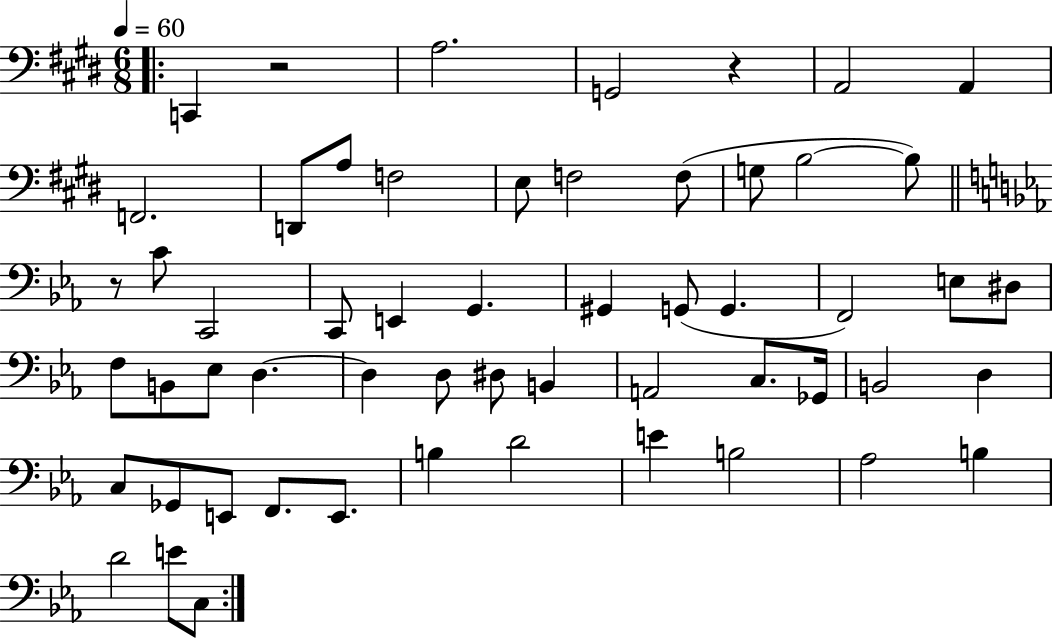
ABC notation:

X:1
T:
M:6/8
L:1/8
Q:1/4=60
K:E clef=bass
|: =C,,2 z4 | A,6 | =G,,4 z2 | A,,4 A,,2 |
=F,,6 | =D,, A, =F,4 | E, =F,4 (=F, | =G, B,4- B,) ||
K:Eb clef=bass
z C C,,4 | C,, =E,,2 G,,3 | ^G,,2 (=G,, =G,,3 | F,,4) =E, ^D, |
F, =B,, E, D,3- | D,2 D, ^D, =B,,2 | =A,,4 C,3/2 _G,,/2 | =B,,4 D,2 |
C, _G,, =E,, F,,3/2 =E,,3/2 | =B,2 D4 | =E2 =B,4 | A,4 =B,2 |
D4 =E C, :|